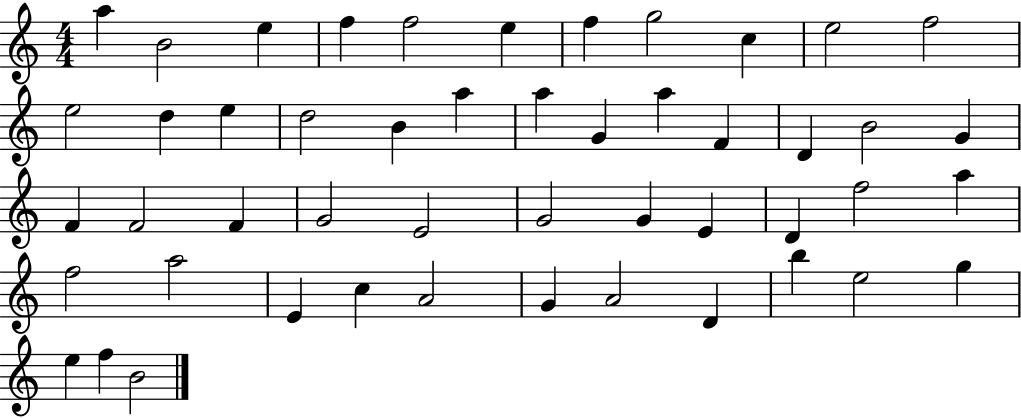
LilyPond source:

{
  \clef treble
  \numericTimeSignature
  \time 4/4
  \key c \major
  a''4 b'2 e''4 | f''4 f''2 e''4 | f''4 g''2 c''4 | e''2 f''2 | \break e''2 d''4 e''4 | d''2 b'4 a''4 | a''4 g'4 a''4 f'4 | d'4 b'2 g'4 | \break f'4 f'2 f'4 | g'2 e'2 | g'2 g'4 e'4 | d'4 f''2 a''4 | \break f''2 a''2 | e'4 c''4 a'2 | g'4 a'2 d'4 | b''4 e''2 g''4 | \break e''4 f''4 b'2 | \bar "|."
}